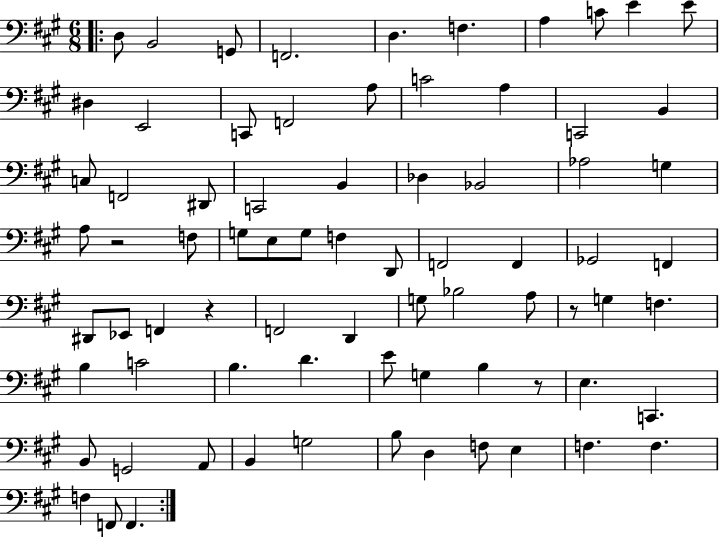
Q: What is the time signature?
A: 6/8